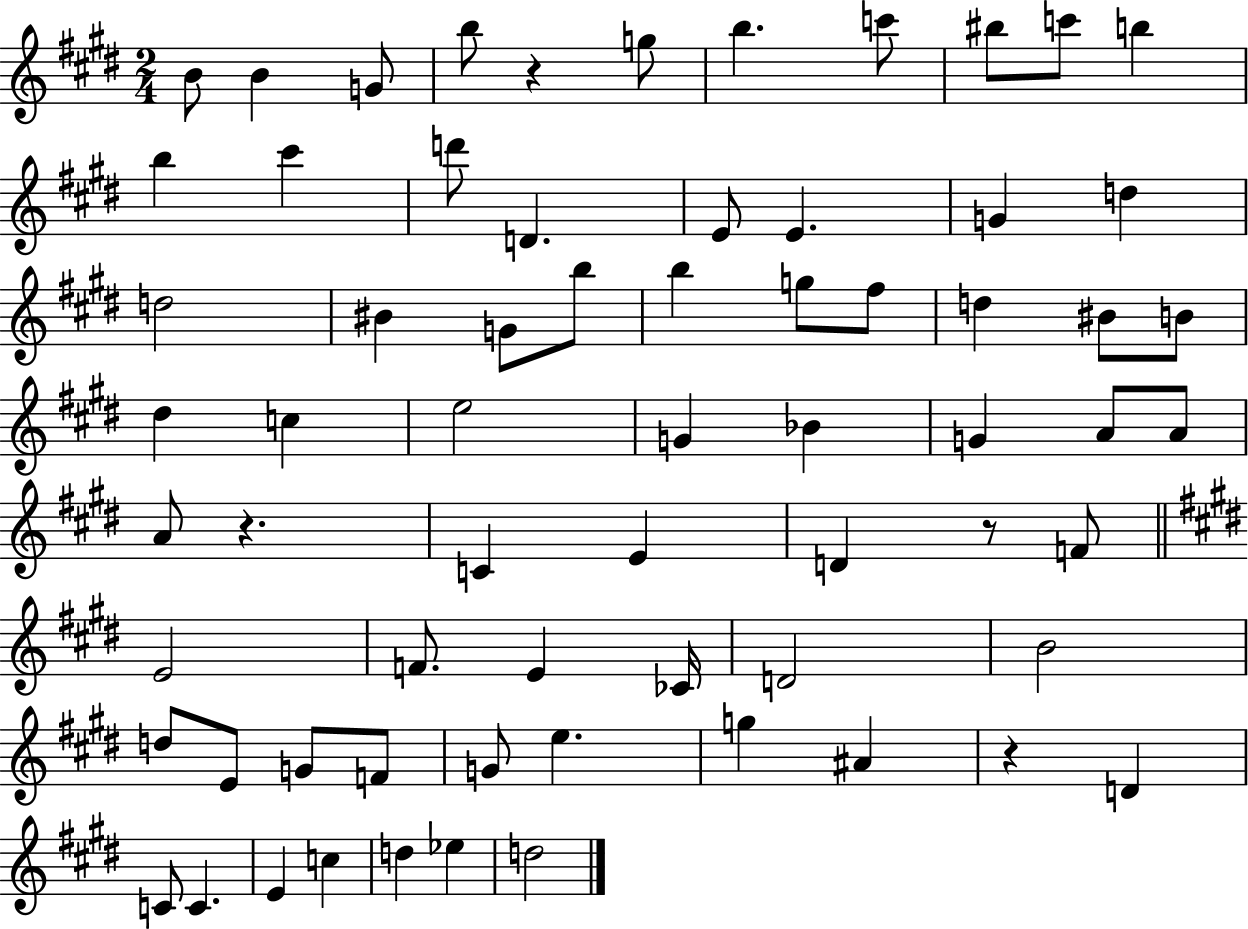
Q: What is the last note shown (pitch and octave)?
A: D5